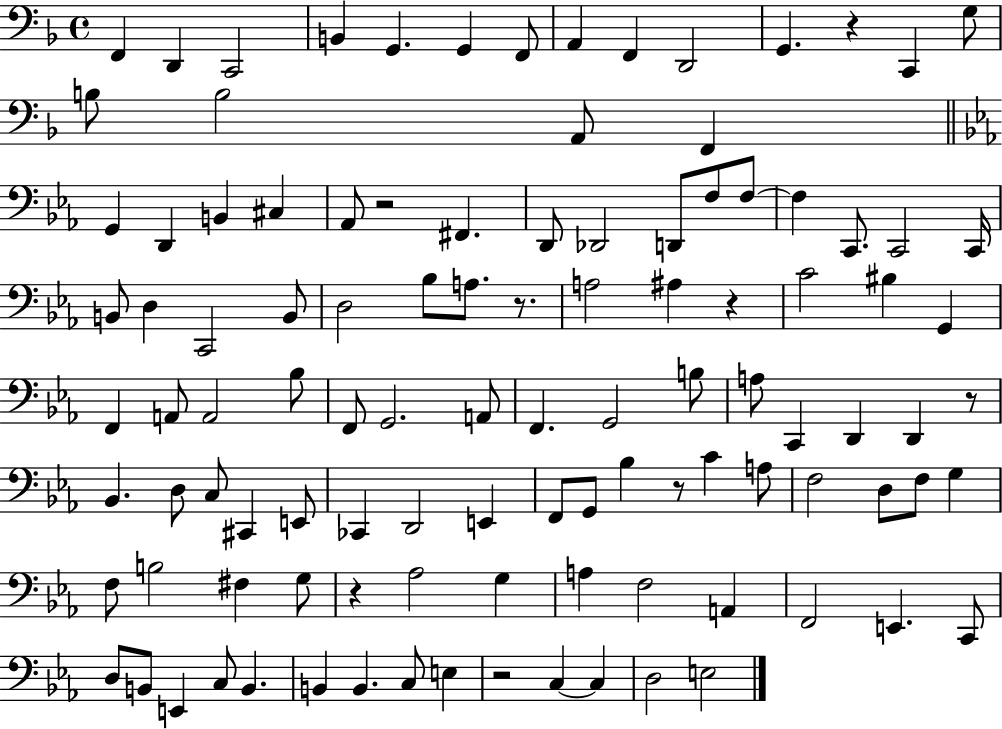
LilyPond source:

{
  \clef bass
  \time 4/4
  \defaultTimeSignature
  \key f \major
  f,4 d,4 c,2 | b,4 g,4. g,4 f,8 | a,4 f,4 d,2 | g,4. r4 c,4 g8 | \break b8 b2 a,8 f,4 | \bar "||" \break \key c \minor g,4 d,4 b,4 cis4 | aes,8 r2 fis,4. | d,8 des,2 d,8 f8 f8~ | f4 c,8. c,2 c,16 | \break b,8 d4 c,2 b,8 | d2 bes8 a8. r8. | a2 ais4 r4 | c'2 bis4 g,4 | \break f,4 a,8 a,2 bes8 | f,8 g,2. a,8 | f,4. g,2 b8 | a8 c,4 d,4 d,4 r8 | \break bes,4. d8 c8 cis,4 e,8 | ces,4 d,2 e,4 | f,8 g,8 bes4 r8 c'4 a8 | f2 d8 f8 g4 | \break f8 b2 fis4 g8 | r4 aes2 g4 | a4 f2 a,4 | f,2 e,4. c,8 | \break d8 b,8 e,4 c8 b,4. | b,4 b,4. c8 e4 | r2 c4~ c4 | d2 e2 | \break \bar "|."
}